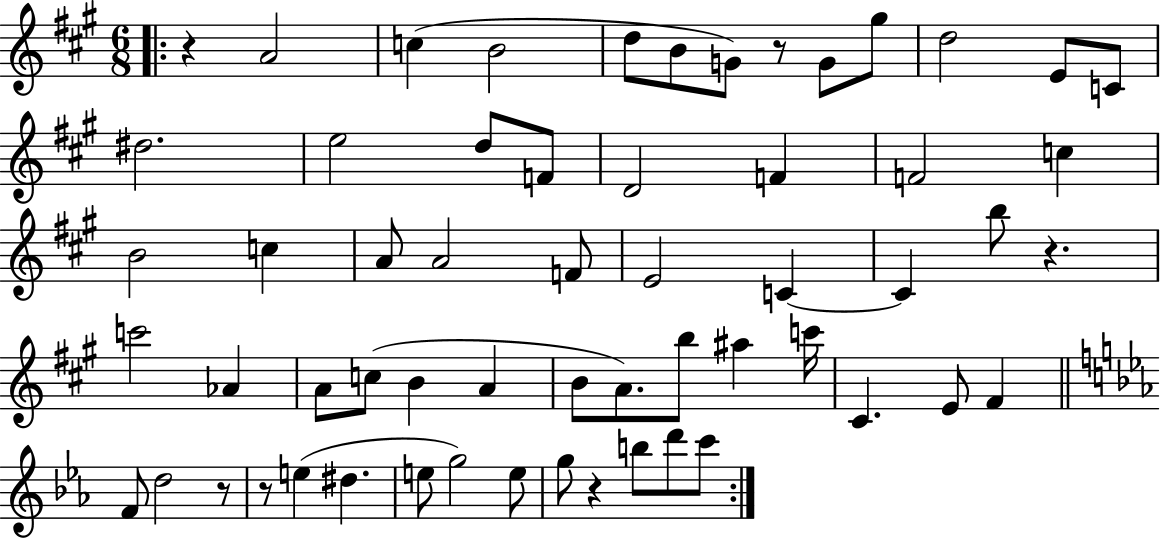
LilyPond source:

{
  \clef treble
  \numericTimeSignature
  \time 6/8
  \key a \major
  \repeat volta 2 { \bar ".|:" r4 a'2 | c''4( b'2 | d''8 b'8 g'8) r8 g'8 gis''8 | d''2 e'8 c'8 | \break dis''2. | e''2 d''8 f'8 | d'2 f'4 | f'2 c''4 | \break b'2 c''4 | a'8 a'2 f'8 | e'2 c'4~ | c'4 b''8 r4. | \break c'''2 aes'4 | a'8 c''8( b'4 a'4 | b'8 a'8.) b''8 ais''4 c'''16 | cis'4. e'8 fis'4 | \break \bar "||" \break \key ees \major f'8 d''2 r8 | r8 e''4( dis''4. | e''8 g''2) e''8 | g''8 r4 b''8 d'''8 c'''8 | \break }
}